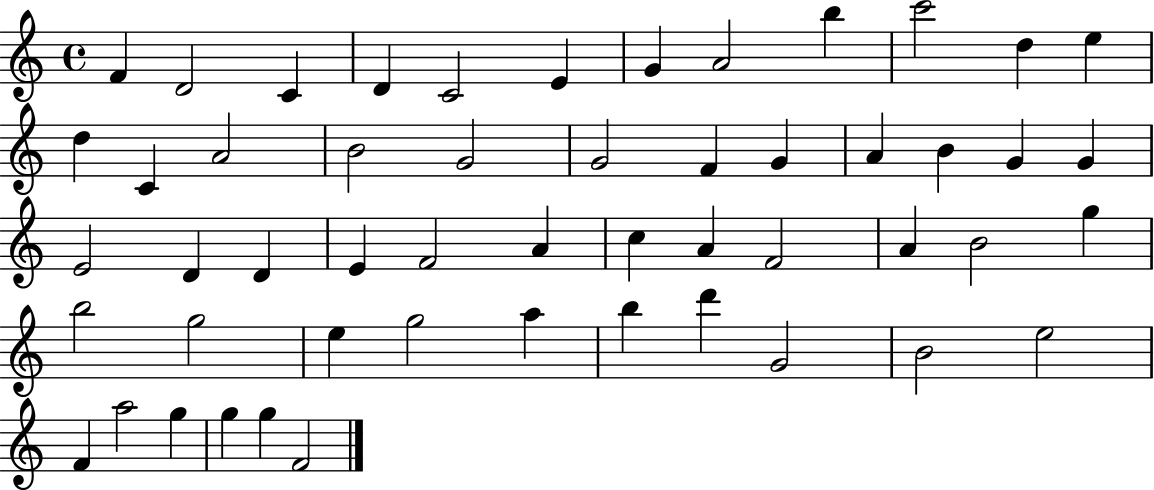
{
  \clef treble
  \time 4/4
  \defaultTimeSignature
  \key c \major
  f'4 d'2 c'4 | d'4 c'2 e'4 | g'4 a'2 b''4 | c'''2 d''4 e''4 | \break d''4 c'4 a'2 | b'2 g'2 | g'2 f'4 g'4 | a'4 b'4 g'4 g'4 | \break e'2 d'4 d'4 | e'4 f'2 a'4 | c''4 a'4 f'2 | a'4 b'2 g''4 | \break b''2 g''2 | e''4 g''2 a''4 | b''4 d'''4 g'2 | b'2 e''2 | \break f'4 a''2 g''4 | g''4 g''4 f'2 | \bar "|."
}